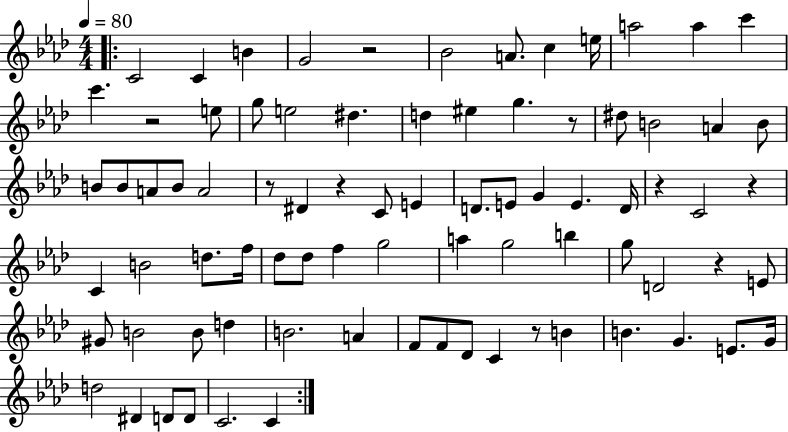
{
  \clef treble
  \numericTimeSignature
  \time 4/4
  \key aes \major
  \tempo 4 = 80
  \repeat volta 2 { \bar ".|:" c'2 c'4 b'4 | g'2 r2 | bes'2 a'8. c''4 e''16 | a''2 a''4 c'''4 | \break c'''4. r2 e''8 | g''8 e''2 dis''4. | d''4 eis''4 g''4. r8 | dis''8 b'2 a'4 b'8 | \break b'8 b'8 a'8 b'8 a'2 | r8 dis'4 r4 c'8 e'4 | d'8. e'8 g'4 e'4. d'16 | r4 c'2 r4 | \break c'4 b'2 d''8. f''16 | des''8 des''8 f''4 g''2 | a''4 g''2 b''4 | g''8 d'2 r4 e'8 | \break gis'8 b'2 b'8 d''4 | b'2. a'4 | f'8 f'8 des'8 c'4 r8 b'4 | b'4. g'4. e'8. g'16 | \break d''2 dis'4 d'8 d'8 | c'2. c'4 | }
}